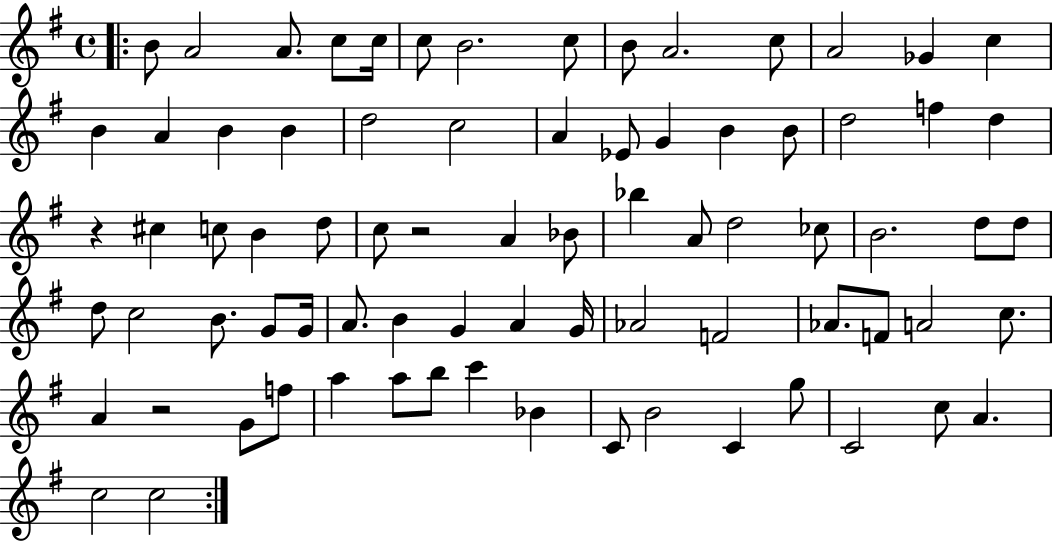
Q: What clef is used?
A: treble